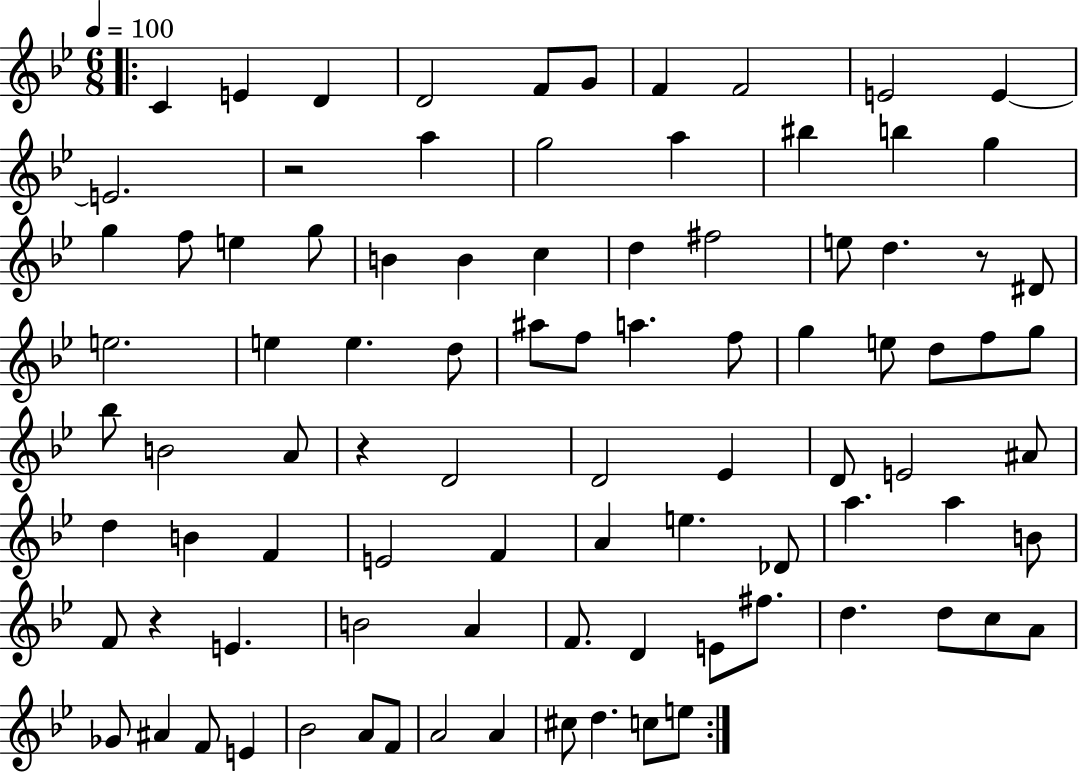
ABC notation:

X:1
T:
M:6/8
L:1/8
Q:1/4=100
K:Bb
|: C2 =E2 D2 | D4 F G | F2 F4 | =E4 =E2- |
=E6 | z4 a2 | g4 a2 | ^b2 =b2 g2 |
g2 f =e2 g | =B2 =B2 c2 | d2 ^f4 | =e d3 z ^D |
=e6 | =e2 =e3 d | ^a f =a3 f | g2 =e d f g |
b =B4 A | z2 D4 | D4 E2 | D =E4 ^A |
d2 =B2 F2 | =E4 F2 | A2 =e3 _D | a3 a2 =B |
F z2 =E3 | =B4 A2 | F3/2 D2 =E ^f3/2 | d3 d c A |
_G ^A2 F =E2 | B4 A F | A4 A2 | ^c d3 =c =e :|